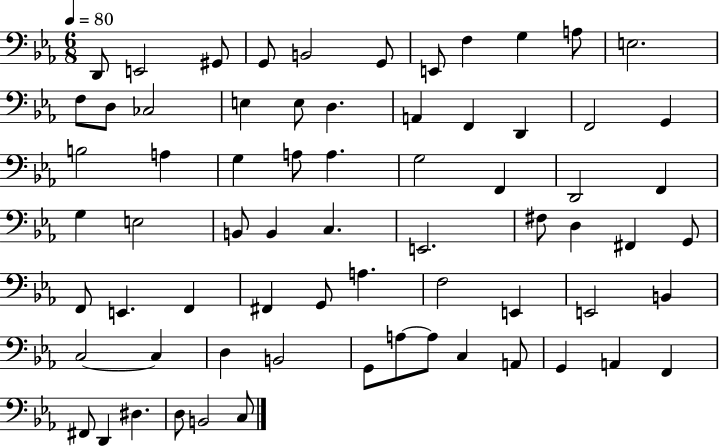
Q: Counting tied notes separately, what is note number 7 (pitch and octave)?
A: E2